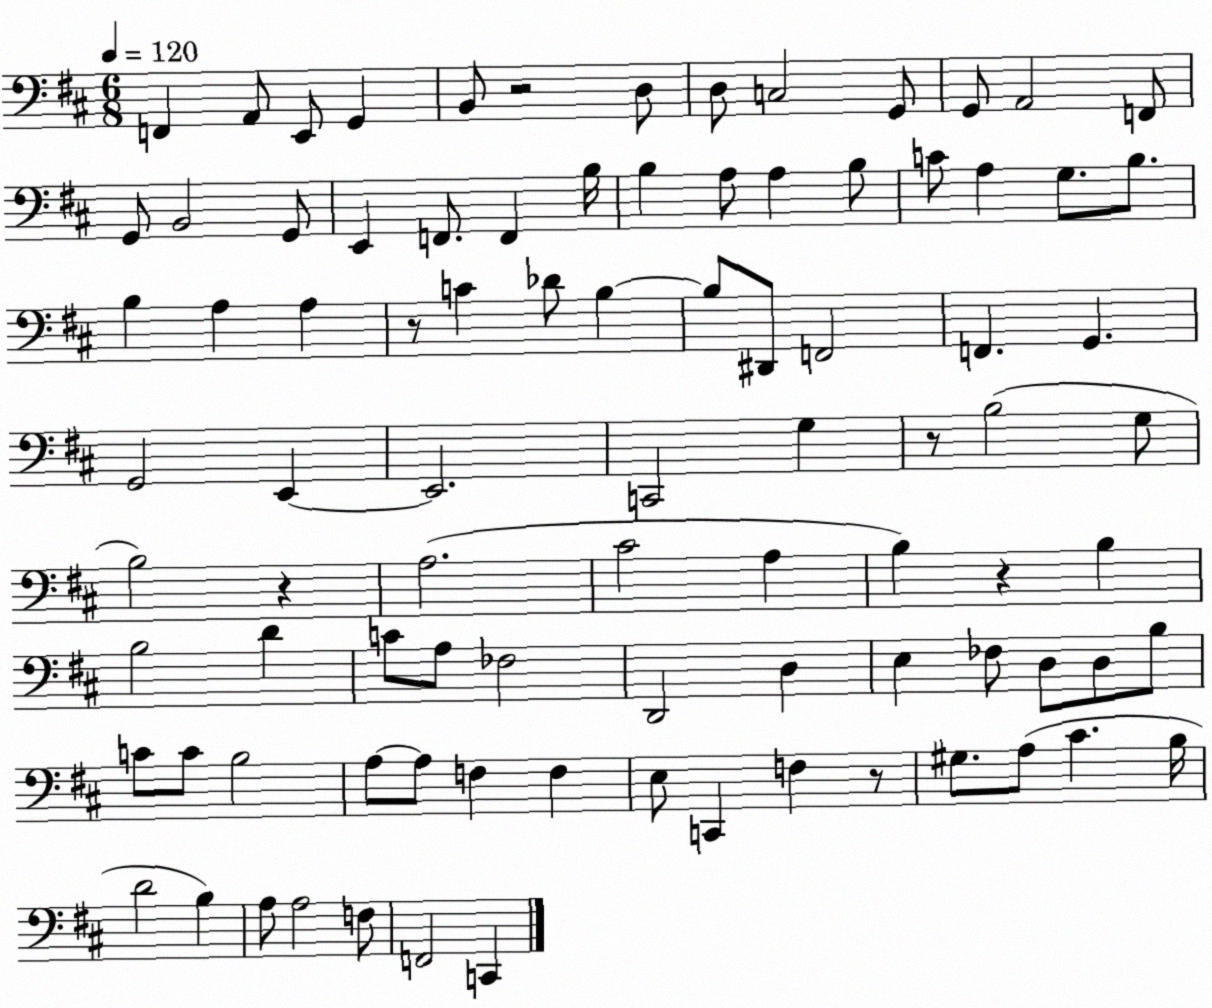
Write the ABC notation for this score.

X:1
T:
M:6/8
L:1/8
Q:1/4=120
K:D clef=bass
=F,,2 A,, E,, G,,2 | B,, z4 D, | D, =C,4 G,, | G,, A,,4 =F,, |
G,, B,,4 G,, | E,,2 =F,,3/2 =F,,2 B,/2 | B,2 A, A,2 B, | =C A,2 G,3/2 B,3/2 |
B,2 A,2 A,2 | z =C2 _D B,2- | B, ^D,, =F,,4 | =F,,3 G,,3 |
G,,4 E,,2- | E,,6 | =C,,4 G,2 | z (B,4 G, |
B,4) z2 | (A,6 | C4 A,2 | B,2) z2 B,2 |
B,4 D2 | =C A, _F,4 | D,,4 D,2 | E,2 _F, D, D, B, |
=C =C B,4 | A,- A, =F,2 =F,2 | E, =C,,2 =F,2 z | ^G,3/2 (A, C3 B,/2 |
D4 B,2) | A, A,4 =F, | =F,,4 =C,,2 |]